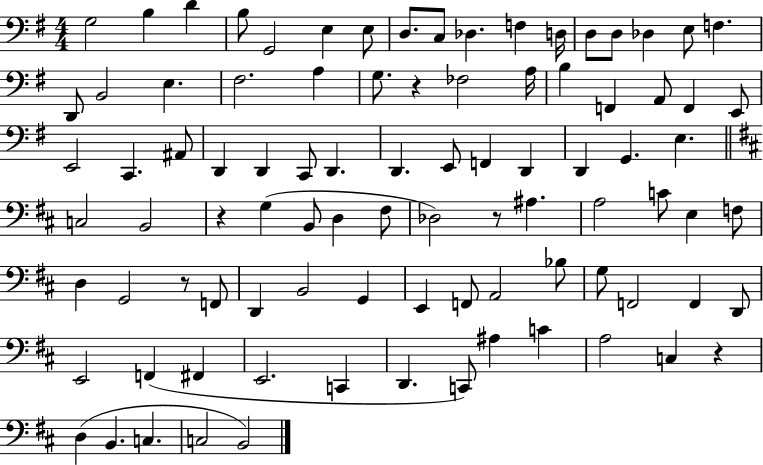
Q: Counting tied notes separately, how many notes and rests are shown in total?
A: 91